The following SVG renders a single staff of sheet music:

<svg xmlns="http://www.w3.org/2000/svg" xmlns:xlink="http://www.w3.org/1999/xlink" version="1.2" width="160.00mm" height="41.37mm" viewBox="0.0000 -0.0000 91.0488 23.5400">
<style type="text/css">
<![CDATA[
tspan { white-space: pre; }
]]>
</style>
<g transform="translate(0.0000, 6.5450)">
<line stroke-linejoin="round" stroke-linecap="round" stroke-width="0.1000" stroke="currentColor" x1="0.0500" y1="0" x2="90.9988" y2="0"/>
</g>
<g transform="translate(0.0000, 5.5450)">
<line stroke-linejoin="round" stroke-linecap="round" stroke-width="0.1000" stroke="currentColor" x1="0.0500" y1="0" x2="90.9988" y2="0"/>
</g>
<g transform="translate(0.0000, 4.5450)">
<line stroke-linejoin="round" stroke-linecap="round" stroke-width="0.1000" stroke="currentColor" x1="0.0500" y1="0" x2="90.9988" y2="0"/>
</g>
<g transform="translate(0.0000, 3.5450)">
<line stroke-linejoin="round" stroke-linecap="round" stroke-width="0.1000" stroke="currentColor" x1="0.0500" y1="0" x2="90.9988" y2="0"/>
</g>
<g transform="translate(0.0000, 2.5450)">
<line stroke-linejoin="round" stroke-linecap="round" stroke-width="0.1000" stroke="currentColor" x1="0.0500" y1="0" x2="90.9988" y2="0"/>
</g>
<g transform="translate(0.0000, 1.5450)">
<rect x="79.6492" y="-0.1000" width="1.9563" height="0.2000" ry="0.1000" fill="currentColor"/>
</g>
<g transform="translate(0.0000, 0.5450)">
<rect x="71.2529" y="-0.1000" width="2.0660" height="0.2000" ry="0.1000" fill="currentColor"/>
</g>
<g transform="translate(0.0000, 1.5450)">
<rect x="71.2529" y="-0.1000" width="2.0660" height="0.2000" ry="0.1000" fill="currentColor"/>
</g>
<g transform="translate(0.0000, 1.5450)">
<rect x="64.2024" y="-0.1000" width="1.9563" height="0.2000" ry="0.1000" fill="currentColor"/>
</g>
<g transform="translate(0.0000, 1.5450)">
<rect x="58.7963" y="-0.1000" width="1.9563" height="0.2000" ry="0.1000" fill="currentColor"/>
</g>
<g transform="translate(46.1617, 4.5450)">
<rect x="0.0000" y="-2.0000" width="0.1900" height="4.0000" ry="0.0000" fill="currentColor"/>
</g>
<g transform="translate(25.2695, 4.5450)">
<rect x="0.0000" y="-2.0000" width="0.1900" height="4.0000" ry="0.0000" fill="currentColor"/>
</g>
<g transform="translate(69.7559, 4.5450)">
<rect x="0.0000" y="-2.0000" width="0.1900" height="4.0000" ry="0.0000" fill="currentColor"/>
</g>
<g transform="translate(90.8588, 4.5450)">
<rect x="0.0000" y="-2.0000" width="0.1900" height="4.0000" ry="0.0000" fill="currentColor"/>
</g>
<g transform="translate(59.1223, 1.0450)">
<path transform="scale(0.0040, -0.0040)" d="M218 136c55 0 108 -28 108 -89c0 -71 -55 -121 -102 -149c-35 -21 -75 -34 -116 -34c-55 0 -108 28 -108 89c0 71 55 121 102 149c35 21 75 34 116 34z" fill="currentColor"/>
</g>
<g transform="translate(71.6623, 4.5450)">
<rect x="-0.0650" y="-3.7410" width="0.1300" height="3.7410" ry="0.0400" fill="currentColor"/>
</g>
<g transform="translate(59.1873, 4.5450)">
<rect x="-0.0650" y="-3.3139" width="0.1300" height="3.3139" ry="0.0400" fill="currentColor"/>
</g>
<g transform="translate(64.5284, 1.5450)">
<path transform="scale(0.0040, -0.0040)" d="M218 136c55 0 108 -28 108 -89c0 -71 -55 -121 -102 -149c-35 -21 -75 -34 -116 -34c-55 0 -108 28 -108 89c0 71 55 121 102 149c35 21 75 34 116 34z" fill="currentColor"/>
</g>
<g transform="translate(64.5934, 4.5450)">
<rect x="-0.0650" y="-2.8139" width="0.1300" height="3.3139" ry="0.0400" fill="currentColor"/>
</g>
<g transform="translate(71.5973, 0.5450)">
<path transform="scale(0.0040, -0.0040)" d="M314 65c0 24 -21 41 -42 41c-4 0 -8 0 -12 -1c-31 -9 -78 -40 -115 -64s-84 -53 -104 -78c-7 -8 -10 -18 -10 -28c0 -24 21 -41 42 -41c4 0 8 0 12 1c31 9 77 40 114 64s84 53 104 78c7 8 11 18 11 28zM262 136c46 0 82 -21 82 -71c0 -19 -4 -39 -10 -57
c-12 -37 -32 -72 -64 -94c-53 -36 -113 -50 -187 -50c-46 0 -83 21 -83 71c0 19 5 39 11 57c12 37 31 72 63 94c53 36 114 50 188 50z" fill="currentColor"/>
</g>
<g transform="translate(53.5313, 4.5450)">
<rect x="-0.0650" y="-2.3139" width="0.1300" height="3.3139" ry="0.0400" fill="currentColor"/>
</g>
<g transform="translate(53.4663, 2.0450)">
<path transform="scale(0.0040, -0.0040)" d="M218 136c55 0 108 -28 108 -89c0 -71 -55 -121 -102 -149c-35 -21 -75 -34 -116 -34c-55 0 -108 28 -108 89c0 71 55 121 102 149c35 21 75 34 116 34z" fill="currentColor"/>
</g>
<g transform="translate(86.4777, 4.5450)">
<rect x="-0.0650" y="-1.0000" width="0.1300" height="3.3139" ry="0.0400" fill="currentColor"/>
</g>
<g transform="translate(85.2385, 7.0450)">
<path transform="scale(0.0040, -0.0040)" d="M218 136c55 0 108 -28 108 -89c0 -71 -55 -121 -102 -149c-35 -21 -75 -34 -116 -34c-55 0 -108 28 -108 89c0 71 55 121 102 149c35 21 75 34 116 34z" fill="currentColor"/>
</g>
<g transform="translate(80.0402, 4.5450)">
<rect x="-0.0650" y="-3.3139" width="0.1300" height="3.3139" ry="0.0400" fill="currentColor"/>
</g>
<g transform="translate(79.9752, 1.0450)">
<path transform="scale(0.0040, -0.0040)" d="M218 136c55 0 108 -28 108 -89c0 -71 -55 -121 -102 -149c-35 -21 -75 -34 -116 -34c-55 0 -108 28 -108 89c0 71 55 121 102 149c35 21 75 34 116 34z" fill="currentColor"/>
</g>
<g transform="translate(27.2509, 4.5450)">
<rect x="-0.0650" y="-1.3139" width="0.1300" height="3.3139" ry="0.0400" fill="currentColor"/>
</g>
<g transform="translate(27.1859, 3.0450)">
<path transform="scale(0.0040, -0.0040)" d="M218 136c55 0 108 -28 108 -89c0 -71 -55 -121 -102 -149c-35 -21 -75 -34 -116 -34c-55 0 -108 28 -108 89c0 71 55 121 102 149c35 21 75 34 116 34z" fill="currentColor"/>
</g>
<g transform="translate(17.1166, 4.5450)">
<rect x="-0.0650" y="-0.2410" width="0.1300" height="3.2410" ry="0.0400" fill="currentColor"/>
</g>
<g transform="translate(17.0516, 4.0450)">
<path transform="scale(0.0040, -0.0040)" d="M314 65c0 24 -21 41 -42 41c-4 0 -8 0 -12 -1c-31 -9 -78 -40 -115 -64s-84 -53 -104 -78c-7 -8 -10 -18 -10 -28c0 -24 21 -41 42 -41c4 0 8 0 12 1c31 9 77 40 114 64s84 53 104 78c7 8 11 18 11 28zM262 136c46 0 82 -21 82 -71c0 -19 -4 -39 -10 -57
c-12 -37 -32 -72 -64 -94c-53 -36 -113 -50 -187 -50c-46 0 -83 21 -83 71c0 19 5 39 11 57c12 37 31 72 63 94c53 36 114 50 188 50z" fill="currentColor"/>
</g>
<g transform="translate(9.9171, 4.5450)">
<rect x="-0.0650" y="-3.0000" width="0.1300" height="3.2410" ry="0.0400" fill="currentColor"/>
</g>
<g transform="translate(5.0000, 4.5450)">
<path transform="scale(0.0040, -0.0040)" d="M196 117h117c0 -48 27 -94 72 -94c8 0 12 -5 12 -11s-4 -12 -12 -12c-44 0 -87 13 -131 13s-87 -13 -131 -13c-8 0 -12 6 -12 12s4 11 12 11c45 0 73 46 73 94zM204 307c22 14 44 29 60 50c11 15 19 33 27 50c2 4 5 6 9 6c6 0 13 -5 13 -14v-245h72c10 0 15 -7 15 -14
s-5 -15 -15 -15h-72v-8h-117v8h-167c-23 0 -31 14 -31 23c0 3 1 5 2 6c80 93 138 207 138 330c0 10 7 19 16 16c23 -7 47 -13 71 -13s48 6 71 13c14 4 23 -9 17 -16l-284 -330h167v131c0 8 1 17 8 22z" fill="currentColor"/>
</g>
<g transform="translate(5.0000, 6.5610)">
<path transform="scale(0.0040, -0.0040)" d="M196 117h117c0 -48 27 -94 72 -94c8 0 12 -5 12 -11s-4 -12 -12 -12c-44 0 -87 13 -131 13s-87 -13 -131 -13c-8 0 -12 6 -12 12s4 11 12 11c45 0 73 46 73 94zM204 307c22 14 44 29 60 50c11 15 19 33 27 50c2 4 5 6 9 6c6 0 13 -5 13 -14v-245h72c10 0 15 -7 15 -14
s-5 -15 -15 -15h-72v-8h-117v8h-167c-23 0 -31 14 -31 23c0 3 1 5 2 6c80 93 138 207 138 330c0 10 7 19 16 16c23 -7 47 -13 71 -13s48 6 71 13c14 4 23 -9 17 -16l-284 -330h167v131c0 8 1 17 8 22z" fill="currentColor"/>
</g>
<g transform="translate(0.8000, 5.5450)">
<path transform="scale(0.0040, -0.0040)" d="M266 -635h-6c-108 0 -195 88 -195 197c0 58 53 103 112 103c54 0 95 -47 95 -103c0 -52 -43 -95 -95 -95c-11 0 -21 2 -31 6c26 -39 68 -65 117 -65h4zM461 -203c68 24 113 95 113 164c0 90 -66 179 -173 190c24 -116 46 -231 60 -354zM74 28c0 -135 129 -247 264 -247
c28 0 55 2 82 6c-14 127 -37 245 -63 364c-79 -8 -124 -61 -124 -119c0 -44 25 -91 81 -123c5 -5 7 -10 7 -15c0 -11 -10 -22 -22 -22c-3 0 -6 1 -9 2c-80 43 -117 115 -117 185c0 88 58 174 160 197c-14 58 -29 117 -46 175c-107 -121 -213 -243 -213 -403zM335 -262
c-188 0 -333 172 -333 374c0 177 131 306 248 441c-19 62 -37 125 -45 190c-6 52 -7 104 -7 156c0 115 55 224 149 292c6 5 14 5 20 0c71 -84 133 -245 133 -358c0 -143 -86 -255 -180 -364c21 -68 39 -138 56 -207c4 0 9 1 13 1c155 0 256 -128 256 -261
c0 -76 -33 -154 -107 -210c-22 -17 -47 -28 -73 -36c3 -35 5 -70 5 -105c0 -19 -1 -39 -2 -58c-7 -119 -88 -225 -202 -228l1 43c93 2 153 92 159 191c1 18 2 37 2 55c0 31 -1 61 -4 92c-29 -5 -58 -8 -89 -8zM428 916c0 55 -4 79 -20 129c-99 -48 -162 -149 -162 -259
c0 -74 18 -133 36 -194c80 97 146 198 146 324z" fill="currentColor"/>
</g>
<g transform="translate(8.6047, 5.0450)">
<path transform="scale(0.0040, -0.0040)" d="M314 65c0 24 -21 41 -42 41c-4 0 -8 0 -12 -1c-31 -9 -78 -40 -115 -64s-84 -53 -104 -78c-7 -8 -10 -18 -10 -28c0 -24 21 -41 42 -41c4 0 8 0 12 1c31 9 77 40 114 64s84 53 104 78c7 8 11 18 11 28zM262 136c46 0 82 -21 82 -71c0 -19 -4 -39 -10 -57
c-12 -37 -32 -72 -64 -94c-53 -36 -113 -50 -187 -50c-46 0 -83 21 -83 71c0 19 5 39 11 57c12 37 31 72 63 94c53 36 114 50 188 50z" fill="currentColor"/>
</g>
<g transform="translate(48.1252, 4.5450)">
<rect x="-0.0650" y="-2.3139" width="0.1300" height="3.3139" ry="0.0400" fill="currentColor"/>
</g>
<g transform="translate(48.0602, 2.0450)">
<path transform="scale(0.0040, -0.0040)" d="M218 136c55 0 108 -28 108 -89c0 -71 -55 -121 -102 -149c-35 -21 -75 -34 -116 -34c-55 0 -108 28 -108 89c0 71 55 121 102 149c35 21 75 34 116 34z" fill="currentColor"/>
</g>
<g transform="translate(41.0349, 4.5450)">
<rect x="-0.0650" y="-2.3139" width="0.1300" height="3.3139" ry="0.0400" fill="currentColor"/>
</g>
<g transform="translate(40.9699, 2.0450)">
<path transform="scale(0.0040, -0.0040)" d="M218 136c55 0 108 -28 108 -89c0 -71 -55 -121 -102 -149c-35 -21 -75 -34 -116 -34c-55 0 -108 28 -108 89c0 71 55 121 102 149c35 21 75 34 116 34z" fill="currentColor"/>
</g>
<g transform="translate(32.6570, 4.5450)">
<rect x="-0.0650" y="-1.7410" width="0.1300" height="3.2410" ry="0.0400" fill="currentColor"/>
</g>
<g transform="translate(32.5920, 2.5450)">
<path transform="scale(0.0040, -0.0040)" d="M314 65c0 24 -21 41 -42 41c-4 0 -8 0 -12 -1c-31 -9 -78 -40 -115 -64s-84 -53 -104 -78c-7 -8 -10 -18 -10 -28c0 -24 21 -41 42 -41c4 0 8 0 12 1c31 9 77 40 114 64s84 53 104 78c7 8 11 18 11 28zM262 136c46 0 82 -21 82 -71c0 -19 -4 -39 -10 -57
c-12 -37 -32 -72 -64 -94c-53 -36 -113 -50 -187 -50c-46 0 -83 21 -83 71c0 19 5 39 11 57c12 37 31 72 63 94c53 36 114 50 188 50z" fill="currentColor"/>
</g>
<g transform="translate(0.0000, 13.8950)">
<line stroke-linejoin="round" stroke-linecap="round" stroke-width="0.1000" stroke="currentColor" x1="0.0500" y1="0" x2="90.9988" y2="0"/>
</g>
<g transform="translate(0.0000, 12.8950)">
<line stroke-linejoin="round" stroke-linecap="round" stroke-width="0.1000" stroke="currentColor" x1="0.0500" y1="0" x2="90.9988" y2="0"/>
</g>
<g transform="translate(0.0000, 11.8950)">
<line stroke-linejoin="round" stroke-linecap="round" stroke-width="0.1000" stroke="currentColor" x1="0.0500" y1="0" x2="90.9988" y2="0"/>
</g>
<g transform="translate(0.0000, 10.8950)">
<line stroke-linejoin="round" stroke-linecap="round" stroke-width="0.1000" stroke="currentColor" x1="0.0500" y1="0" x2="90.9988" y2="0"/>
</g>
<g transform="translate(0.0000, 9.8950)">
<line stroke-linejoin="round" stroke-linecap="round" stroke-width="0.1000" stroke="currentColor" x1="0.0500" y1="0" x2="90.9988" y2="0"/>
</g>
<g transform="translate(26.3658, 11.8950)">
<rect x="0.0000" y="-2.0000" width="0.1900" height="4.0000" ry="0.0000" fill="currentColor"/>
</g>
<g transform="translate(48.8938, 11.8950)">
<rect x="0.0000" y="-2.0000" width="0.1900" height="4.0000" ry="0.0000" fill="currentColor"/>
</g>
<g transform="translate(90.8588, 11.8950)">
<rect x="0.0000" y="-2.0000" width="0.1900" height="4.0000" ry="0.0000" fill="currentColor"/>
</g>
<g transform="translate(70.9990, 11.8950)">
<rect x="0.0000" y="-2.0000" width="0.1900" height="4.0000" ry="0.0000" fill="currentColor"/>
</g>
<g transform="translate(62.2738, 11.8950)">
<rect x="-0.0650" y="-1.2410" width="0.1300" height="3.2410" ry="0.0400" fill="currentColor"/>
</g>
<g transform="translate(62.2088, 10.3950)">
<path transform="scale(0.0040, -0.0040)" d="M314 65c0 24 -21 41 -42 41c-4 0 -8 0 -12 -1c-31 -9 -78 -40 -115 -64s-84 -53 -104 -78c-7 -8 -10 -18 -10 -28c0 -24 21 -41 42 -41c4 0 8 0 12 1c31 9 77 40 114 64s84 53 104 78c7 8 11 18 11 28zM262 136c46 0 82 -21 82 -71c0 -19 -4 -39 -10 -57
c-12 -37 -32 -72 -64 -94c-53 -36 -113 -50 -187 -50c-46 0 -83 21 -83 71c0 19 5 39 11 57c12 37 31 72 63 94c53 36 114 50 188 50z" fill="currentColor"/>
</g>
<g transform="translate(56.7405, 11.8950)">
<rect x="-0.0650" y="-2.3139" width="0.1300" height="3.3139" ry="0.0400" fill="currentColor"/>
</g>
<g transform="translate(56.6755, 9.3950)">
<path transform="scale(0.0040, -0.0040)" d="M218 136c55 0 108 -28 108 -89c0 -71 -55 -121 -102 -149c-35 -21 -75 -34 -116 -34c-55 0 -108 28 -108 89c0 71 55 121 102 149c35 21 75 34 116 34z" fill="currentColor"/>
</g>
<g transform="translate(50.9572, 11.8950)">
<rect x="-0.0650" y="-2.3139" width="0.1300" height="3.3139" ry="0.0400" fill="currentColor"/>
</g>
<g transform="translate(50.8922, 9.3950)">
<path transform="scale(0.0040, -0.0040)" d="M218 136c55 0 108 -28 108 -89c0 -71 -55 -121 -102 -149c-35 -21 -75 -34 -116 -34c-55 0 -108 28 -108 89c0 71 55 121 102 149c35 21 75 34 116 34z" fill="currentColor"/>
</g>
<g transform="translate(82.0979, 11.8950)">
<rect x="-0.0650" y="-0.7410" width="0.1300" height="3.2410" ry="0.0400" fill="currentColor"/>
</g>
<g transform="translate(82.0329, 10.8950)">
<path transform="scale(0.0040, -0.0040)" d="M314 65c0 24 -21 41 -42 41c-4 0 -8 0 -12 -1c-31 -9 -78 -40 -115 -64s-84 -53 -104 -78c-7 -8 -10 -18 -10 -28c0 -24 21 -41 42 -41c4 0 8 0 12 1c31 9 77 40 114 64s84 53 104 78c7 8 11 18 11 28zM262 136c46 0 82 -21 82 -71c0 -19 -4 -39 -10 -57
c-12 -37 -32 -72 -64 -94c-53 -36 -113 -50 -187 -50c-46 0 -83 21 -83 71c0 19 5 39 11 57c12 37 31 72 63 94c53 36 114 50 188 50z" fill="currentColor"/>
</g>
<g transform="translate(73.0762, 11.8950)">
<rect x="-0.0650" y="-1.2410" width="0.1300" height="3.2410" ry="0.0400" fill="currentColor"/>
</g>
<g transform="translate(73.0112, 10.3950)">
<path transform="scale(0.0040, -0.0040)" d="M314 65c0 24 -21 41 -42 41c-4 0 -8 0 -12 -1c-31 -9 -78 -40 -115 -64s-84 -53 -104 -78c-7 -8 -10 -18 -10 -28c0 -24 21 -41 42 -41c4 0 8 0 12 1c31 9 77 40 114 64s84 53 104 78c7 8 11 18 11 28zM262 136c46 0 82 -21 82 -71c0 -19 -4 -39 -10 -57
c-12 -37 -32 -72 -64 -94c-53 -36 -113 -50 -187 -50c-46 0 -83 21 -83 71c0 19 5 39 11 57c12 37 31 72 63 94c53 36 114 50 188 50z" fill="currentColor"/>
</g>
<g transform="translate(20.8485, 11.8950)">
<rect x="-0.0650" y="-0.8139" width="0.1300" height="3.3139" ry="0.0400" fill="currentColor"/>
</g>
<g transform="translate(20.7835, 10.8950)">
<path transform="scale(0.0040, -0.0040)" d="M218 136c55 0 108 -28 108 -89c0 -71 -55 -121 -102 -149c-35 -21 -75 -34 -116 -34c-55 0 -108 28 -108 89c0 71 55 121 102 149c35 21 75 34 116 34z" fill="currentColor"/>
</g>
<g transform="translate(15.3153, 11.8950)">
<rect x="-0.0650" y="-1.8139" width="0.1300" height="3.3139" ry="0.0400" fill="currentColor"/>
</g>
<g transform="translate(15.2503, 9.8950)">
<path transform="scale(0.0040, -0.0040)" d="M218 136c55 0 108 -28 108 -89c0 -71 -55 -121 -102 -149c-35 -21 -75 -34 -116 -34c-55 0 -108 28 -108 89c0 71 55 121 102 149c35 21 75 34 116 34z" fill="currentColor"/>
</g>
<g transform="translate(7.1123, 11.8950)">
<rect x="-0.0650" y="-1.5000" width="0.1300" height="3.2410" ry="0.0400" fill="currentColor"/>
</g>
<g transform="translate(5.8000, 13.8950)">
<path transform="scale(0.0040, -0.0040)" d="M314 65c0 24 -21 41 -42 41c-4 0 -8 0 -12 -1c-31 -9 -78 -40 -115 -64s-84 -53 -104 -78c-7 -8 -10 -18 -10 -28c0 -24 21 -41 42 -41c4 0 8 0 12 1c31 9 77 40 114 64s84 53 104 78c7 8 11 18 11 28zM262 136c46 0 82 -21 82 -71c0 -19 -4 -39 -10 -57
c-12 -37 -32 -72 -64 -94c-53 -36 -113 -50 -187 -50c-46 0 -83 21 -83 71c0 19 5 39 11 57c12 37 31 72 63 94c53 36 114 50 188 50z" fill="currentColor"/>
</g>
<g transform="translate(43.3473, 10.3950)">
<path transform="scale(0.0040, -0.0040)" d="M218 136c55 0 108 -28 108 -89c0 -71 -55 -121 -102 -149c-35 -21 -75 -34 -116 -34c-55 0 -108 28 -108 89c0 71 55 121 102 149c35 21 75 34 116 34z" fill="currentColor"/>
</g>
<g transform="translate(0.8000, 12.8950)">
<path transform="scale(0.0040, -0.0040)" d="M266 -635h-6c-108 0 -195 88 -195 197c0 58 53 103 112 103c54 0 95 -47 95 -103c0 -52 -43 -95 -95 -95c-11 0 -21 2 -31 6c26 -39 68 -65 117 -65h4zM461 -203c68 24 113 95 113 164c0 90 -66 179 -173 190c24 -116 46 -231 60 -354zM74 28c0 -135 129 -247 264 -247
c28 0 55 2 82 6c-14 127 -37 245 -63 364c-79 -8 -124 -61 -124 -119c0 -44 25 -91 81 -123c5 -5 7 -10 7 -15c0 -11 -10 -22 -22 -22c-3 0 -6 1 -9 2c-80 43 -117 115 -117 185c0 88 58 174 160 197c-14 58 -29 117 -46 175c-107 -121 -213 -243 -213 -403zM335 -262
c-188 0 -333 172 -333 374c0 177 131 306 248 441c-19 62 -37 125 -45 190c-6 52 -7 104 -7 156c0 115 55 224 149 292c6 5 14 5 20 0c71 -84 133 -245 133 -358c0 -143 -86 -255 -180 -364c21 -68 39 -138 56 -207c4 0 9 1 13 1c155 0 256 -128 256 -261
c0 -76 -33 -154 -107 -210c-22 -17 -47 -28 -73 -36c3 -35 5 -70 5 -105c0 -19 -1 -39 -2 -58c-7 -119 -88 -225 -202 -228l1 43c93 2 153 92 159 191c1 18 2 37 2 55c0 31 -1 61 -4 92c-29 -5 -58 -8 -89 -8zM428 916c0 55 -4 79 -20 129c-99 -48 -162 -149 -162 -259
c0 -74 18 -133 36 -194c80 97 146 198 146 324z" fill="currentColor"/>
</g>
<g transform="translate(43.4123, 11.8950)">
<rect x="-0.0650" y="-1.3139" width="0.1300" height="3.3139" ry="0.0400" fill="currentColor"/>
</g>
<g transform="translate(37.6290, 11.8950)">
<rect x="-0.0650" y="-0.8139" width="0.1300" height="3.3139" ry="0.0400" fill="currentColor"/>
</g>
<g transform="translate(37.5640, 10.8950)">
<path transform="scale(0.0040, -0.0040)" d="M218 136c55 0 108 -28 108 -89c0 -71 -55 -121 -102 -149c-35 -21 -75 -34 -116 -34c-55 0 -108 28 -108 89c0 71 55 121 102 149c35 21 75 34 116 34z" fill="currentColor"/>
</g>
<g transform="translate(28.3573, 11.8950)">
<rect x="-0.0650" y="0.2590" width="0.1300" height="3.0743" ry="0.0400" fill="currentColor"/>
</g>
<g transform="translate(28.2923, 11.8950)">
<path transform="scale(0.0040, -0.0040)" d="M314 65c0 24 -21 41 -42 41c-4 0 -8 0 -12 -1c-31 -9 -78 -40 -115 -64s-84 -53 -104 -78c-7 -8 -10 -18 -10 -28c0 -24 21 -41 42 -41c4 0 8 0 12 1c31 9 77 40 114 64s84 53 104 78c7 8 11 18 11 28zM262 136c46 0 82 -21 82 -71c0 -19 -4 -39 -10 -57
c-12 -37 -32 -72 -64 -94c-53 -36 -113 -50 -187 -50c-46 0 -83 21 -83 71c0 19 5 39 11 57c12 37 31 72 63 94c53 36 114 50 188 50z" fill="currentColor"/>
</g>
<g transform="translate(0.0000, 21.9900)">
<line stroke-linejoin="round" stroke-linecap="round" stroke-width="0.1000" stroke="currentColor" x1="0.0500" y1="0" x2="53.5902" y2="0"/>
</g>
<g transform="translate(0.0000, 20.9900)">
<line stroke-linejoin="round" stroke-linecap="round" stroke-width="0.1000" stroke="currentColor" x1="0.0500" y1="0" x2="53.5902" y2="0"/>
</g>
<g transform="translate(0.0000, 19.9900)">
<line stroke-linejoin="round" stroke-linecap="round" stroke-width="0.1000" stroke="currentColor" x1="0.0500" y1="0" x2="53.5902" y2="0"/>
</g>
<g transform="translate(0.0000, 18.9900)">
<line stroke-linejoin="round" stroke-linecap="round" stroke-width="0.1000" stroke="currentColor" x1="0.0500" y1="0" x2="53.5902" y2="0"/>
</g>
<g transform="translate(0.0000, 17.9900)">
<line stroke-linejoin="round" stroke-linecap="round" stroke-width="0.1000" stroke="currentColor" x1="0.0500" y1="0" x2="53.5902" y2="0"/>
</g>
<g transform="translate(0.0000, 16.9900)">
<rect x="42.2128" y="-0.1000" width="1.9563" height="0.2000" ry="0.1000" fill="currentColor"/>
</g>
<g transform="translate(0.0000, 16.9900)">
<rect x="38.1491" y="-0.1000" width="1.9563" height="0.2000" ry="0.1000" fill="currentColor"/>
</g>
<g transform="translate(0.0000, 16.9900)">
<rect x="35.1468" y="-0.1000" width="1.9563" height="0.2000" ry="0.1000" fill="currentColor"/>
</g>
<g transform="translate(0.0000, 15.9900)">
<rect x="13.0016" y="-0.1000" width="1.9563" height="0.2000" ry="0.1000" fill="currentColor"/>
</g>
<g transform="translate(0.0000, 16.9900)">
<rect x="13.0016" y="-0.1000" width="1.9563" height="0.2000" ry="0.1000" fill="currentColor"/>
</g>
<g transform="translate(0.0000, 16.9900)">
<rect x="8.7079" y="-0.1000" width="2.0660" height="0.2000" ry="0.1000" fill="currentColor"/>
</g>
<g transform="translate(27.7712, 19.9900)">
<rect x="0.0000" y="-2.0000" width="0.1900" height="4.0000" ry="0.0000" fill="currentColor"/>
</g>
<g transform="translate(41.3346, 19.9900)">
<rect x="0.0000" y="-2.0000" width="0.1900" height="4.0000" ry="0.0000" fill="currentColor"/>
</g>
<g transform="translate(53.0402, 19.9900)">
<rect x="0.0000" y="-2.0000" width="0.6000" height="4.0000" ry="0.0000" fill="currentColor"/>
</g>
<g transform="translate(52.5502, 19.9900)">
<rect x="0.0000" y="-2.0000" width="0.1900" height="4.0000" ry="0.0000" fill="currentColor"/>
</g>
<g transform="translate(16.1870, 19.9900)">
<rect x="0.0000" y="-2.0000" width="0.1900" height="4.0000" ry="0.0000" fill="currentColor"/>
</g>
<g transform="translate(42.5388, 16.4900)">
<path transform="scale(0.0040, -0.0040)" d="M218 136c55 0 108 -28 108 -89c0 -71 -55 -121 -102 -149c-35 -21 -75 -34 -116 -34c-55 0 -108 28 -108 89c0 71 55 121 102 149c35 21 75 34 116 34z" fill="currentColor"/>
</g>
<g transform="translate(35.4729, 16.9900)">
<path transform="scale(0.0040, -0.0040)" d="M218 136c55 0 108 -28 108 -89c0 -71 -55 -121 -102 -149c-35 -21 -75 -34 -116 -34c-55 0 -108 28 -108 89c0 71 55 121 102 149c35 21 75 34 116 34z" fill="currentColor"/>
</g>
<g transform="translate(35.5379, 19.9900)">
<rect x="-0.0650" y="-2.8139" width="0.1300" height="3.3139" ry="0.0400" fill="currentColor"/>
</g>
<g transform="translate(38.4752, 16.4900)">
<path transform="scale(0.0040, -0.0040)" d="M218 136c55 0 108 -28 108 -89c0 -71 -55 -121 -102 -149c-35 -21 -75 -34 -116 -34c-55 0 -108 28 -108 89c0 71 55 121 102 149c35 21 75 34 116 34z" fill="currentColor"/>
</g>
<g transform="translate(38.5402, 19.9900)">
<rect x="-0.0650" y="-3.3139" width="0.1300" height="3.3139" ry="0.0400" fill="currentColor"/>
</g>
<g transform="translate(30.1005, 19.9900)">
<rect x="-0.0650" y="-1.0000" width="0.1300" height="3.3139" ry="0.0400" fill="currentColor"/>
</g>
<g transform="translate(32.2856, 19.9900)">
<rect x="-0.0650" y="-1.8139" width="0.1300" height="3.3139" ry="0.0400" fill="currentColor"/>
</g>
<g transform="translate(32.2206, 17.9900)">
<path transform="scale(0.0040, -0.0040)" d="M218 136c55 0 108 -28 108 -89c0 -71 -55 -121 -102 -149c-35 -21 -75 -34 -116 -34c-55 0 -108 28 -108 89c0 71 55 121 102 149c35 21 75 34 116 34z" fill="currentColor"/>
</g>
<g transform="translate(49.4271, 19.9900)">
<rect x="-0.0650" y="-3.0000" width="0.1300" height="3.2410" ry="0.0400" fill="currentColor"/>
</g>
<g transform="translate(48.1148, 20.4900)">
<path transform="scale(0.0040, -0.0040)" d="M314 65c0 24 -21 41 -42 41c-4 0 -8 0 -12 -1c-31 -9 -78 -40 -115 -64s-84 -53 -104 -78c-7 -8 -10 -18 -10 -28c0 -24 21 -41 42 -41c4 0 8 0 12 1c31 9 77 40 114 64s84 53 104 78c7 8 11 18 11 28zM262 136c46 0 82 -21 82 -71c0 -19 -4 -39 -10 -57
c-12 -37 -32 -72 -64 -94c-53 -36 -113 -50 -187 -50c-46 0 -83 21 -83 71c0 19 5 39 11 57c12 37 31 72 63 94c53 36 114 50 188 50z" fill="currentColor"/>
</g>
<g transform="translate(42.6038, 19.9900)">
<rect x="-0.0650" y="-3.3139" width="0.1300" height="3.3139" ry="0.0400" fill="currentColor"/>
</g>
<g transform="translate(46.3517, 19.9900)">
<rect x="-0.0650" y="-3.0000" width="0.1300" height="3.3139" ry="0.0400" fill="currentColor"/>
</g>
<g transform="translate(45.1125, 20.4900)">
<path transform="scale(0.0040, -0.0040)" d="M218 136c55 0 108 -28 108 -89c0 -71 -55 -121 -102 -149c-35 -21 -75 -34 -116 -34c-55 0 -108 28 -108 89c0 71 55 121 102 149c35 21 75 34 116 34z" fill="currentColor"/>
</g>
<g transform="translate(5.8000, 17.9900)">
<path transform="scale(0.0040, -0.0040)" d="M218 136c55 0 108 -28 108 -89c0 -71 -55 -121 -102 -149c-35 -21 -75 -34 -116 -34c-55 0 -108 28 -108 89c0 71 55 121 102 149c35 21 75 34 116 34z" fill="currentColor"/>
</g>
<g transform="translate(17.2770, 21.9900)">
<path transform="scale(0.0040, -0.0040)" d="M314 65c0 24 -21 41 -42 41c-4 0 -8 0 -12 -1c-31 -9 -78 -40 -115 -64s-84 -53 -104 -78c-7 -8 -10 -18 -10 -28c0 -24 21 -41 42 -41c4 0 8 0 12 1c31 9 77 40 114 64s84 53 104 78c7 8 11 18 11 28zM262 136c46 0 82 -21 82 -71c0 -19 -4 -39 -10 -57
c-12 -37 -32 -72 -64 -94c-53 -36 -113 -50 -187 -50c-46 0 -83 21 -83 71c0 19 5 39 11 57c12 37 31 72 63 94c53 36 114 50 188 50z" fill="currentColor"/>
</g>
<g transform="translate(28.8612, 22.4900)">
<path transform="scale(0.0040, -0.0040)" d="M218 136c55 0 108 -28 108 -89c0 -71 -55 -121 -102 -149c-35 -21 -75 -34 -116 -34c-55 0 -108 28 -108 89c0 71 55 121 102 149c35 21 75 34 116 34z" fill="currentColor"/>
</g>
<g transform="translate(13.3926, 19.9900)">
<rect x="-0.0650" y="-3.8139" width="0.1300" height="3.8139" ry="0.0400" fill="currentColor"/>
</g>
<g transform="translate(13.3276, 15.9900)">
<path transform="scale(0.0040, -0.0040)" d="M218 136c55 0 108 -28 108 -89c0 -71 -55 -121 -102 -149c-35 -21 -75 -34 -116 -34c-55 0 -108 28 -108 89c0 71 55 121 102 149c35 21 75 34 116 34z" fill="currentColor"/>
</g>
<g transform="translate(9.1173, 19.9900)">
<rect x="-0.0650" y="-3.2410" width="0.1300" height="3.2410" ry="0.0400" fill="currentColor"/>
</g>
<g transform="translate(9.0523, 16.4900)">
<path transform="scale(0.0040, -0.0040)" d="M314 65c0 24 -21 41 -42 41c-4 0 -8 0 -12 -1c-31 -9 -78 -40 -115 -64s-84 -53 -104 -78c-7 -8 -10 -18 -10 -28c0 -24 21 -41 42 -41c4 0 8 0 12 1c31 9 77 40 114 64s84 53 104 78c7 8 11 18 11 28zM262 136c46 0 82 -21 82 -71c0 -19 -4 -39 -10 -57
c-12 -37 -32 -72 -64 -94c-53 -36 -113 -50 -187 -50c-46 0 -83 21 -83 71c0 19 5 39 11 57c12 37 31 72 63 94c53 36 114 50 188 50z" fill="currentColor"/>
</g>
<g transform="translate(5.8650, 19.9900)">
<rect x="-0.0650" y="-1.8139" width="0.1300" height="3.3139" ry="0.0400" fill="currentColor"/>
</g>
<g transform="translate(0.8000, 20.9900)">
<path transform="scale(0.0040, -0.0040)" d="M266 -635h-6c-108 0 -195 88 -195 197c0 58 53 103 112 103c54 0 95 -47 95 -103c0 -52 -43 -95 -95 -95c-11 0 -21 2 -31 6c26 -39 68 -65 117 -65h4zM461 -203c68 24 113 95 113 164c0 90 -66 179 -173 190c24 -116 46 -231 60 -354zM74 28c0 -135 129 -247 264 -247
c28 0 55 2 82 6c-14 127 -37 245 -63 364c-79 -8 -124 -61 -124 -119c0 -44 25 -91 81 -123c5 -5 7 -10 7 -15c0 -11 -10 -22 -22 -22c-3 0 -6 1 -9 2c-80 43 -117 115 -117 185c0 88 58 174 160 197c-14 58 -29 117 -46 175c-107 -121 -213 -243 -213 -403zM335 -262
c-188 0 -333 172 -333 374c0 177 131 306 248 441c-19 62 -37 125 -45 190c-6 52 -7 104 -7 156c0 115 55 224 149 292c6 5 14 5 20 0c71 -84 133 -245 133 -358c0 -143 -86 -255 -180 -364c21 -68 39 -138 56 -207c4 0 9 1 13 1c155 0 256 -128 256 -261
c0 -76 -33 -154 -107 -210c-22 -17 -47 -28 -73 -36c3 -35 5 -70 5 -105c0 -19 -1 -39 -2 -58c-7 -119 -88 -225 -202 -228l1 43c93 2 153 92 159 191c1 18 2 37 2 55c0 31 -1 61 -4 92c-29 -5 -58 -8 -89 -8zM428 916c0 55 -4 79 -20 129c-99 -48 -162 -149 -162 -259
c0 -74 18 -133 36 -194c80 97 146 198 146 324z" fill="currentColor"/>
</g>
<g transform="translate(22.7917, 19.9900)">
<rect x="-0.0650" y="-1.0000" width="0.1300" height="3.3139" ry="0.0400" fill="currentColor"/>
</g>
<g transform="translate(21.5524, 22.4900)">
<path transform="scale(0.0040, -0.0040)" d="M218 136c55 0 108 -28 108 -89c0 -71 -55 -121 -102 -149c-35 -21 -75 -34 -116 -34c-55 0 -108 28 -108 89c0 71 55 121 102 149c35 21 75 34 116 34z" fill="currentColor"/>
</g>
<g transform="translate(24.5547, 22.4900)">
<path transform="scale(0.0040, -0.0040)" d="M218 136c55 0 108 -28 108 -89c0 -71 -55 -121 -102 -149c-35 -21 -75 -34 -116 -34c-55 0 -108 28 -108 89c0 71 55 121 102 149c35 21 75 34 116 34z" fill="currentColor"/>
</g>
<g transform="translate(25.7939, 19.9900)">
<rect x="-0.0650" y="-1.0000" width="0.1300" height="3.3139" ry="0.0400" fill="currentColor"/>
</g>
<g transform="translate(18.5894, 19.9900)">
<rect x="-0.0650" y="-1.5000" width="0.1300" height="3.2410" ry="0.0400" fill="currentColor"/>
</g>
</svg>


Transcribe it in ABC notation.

X:1
T:
M:4/4
L:1/8
K:C
A4 c4 | e2 f4 g2 | g2 g2 b2 a2 | c'4 b2 D2 |
E4 f2 d2 | B4 d2 e2 | g2 g2 e4 | e4 d4 |
f2 b4 c'2 | E4 D2 D2 | D2 f2 a2 b2 | b2 A2 A4 |]